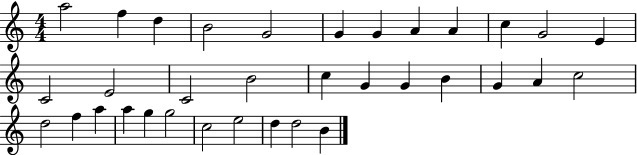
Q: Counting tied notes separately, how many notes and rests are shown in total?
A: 34